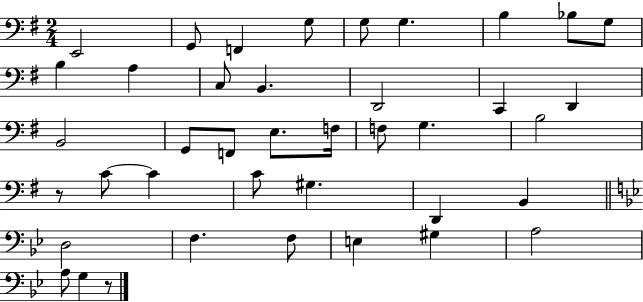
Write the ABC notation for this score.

X:1
T:
M:2/4
L:1/8
K:G clef=bass
E,,4 | G,, =F,,2 G, | G, G,3 | B,2 _B, G, |
B,2 A,2 | C, B,,3 | D,,4 | C,,2 D,,2 |
B,,4 | G,, =F,, E,3/2 =F,/2 | =F, G,3 | B,4 |
z C- C2 | C ^G,3 | D,,2 B,,2 ||
K:Gm clef=bass
D,4 | F,3 F, | =E,2 ^G,2 | A,4 |
A, G,2 z |]